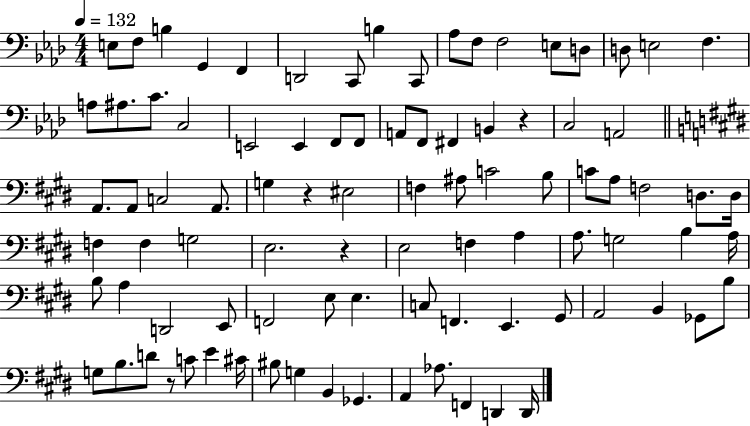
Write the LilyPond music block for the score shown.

{
  \clef bass
  \numericTimeSignature
  \time 4/4
  \key aes \major
  \tempo 4 = 132
  e8 f8 b4 g,4 f,4 | d,2 c,8 b4 c,8 | aes8 f8 f2 e8 d8 | d8 e2 f4. | \break a8 ais8. c'8. c2 | e,2 e,4 f,8 f,8 | a,8 f,8 fis,4 b,4 r4 | c2 a,2 | \break \bar "||" \break \key e \major a,8. a,8 c2 a,8. | g4 r4 eis2 | f4 ais8 c'2 b8 | c'8 a8 f2 d8. d16 | \break f4 f4 g2 | e2. r4 | e2 f4 a4 | a8. g2 b4 a16 | \break b8 a4 d,2 e,8 | f,2 e8 e4. | c8 f,4. e,4. gis,8 | a,2 b,4 ges,8 b8 | \break g8 b8. d'8 r8 c'8 e'4 cis'16 | bis8 g4 b,4 ges,4. | a,4 aes8. f,4 d,4 d,16 | \bar "|."
}